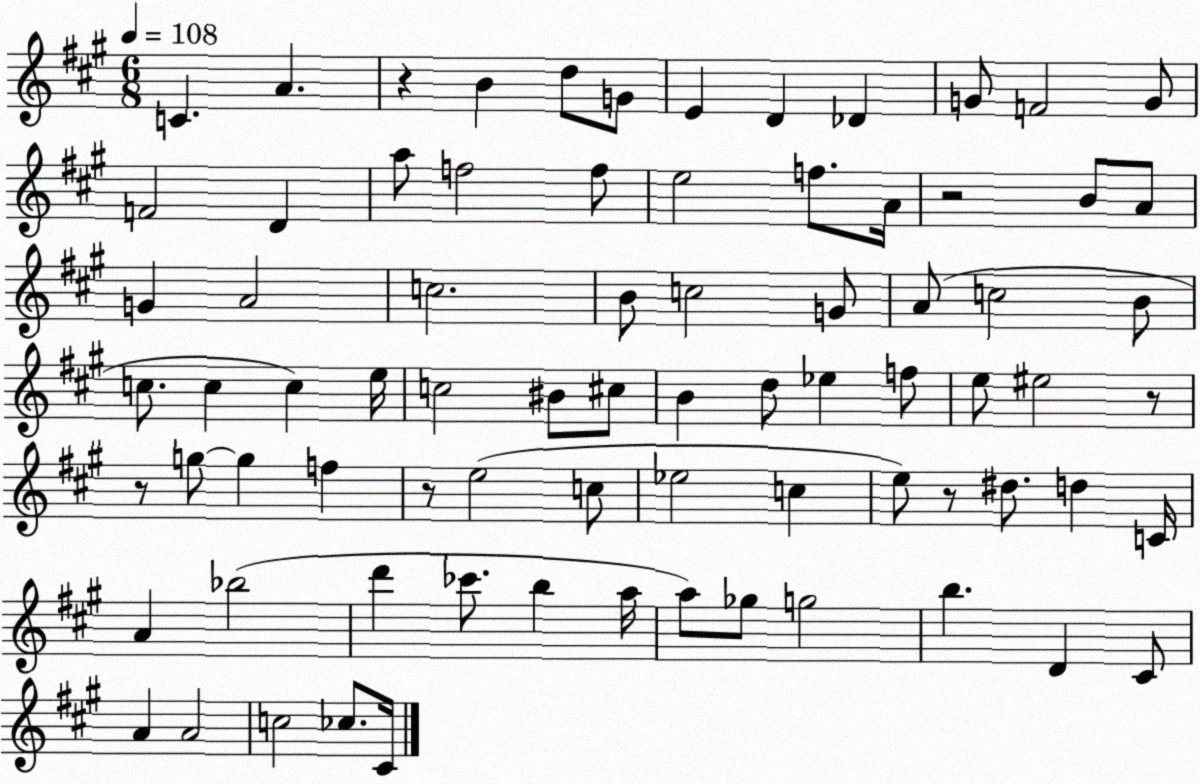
X:1
T:
M:6/8
L:1/8
Q:1/4=108
K:A
=C3 A3 | z2 B2 d =G | E2 D2 _D2 | =G =F4 =G |
=F4 D2 | a =f4 =f | e4 =f3/2 A/2 | z4 B A |
=G2 A4 | =c6 | B =c4 =G | (A =c4 B |
=c3/2 =c2 =c2) e/2 | =c4 ^B ^c | B2 d _e2 =f | e ^e4 z |
z =g- =g2 =f2 | z (e4 =c | _e4 =c2 | e) z ^d3/2 =d2 =C/2 |
A2 (_b4 | d'2 _c'3/2 b2 a/2 | a) _g =g4 | b3 D2 C |
A2 A4 | =c4 _c3/2 ^C/2 |]